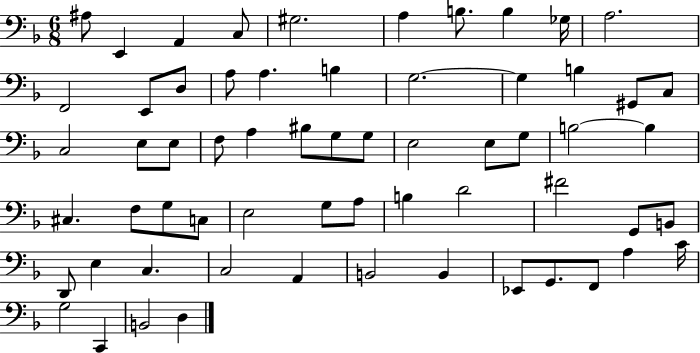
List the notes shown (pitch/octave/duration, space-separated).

A#3/e E2/q A2/q C3/e G#3/h. A3/q B3/e. B3/q Gb3/s A3/h. F2/h E2/e D3/e A3/e A3/q. B3/q G3/h. G3/q B3/q G#2/e C3/e C3/h E3/e E3/e F3/e A3/q B#3/e G3/e G3/e E3/h E3/e G3/e B3/h B3/q C#3/q. F3/e G3/e C3/e E3/h G3/e A3/e B3/q D4/h F#4/h G2/e B2/e D2/e E3/q C3/q. C3/h A2/q B2/h B2/q Eb2/e G2/e. F2/e A3/q C4/s G3/h C2/q B2/h D3/q